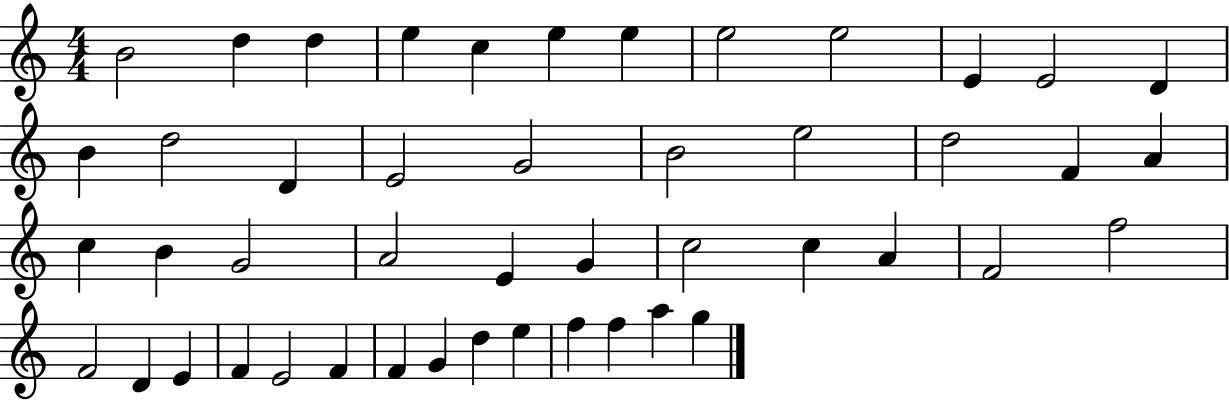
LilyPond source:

{
  \clef treble
  \numericTimeSignature
  \time 4/4
  \key c \major
  b'2 d''4 d''4 | e''4 c''4 e''4 e''4 | e''2 e''2 | e'4 e'2 d'4 | \break b'4 d''2 d'4 | e'2 g'2 | b'2 e''2 | d''2 f'4 a'4 | \break c''4 b'4 g'2 | a'2 e'4 g'4 | c''2 c''4 a'4 | f'2 f''2 | \break f'2 d'4 e'4 | f'4 e'2 f'4 | f'4 g'4 d''4 e''4 | f''4 f''4 a''4 g''4 | \break \bar "|."
}